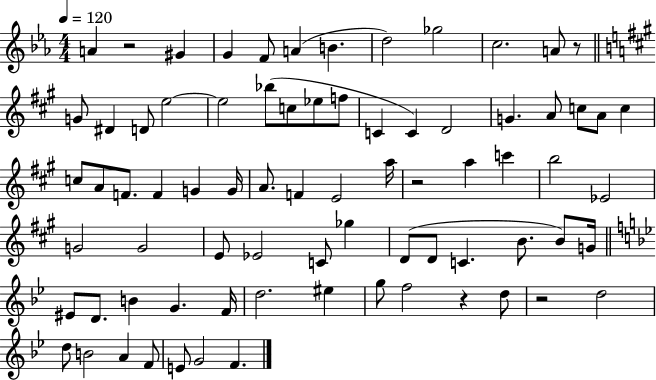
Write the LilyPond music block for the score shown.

{
  \clef treble
  \numericTimeSignature
  \time 4/4
  \key ees \major
  \tempo 4 = 120
  a'4 r2 gis'4 | g'4 f'8 a'4( b'4. | d''2) ges''2 | c''2. a'8 r8 | \break \bar "||" \break \key a \major g'8 dis'4 d'8 e''2~ | e''2 bes''8( c''8 ees''8 f''8 | c'4 c'4) d'2 | g'4. a'8 c''8 a'8 c''4 | \break c''8 a'8 f'8. f'4 g'4 g'16 | a'8. f'4 e'2 a''16 | r2 a''4 c'''4 | b''2 ees'2 | \break g'2 g'2 | e'8 ees'2 c'8 ges''4 | d'8( d'8 c'4. b'8. b'8) g'16 | \bar "||" \break \key g \minor eis'8 d'8. b'4 g'4. f'16 | d''2. eis''4 | g''8 f''2 r4 d''8 | r2 d''2 | \break d''8 b'2 a'4 f'8 | e'8 g'2 f'4. | \bar "|."
}